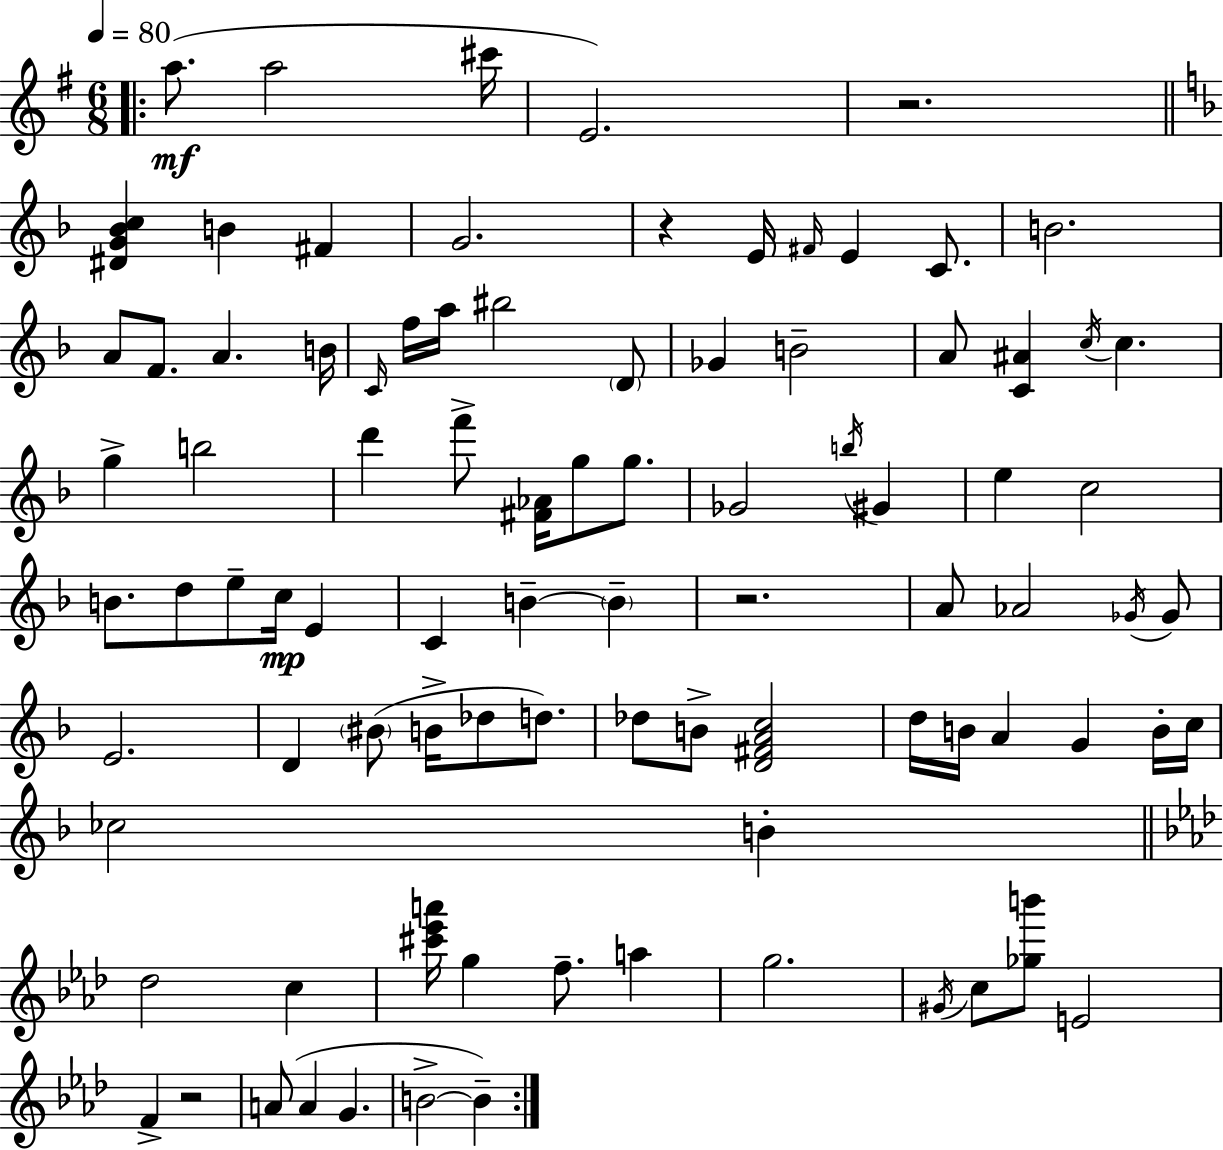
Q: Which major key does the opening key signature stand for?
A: G major